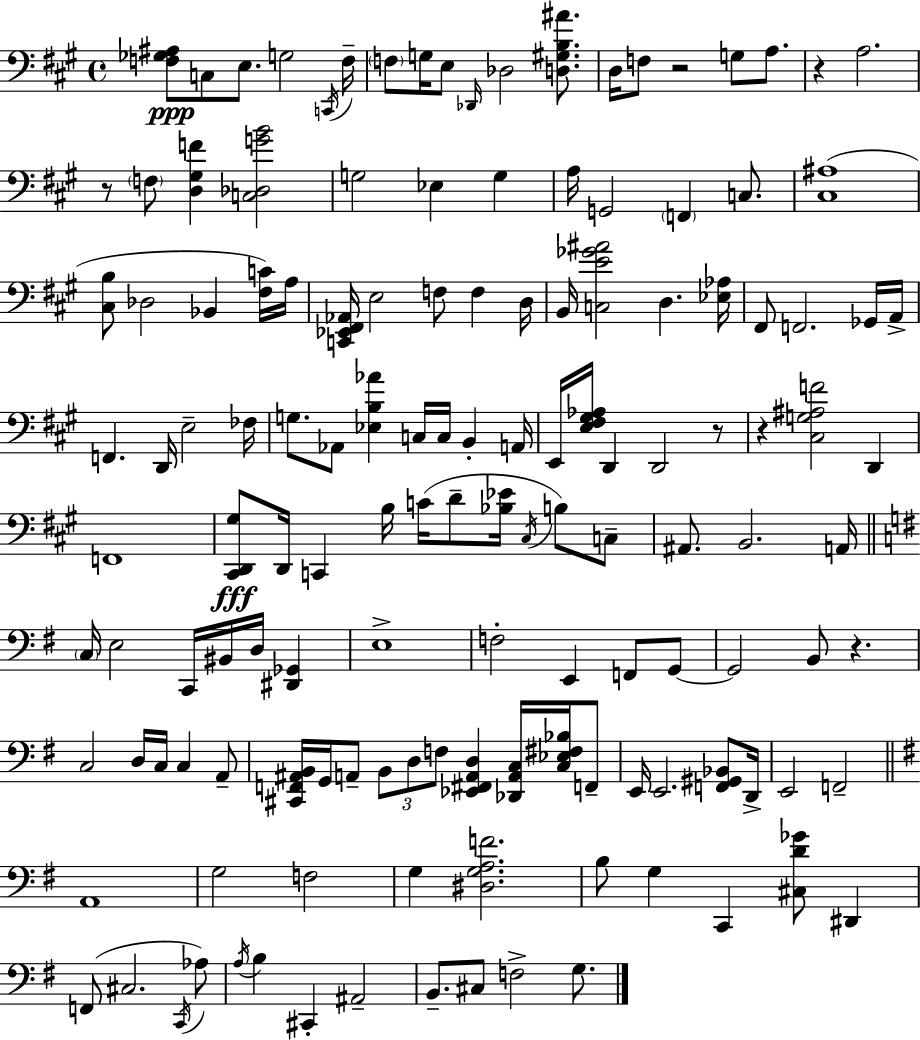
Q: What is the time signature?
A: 4/4